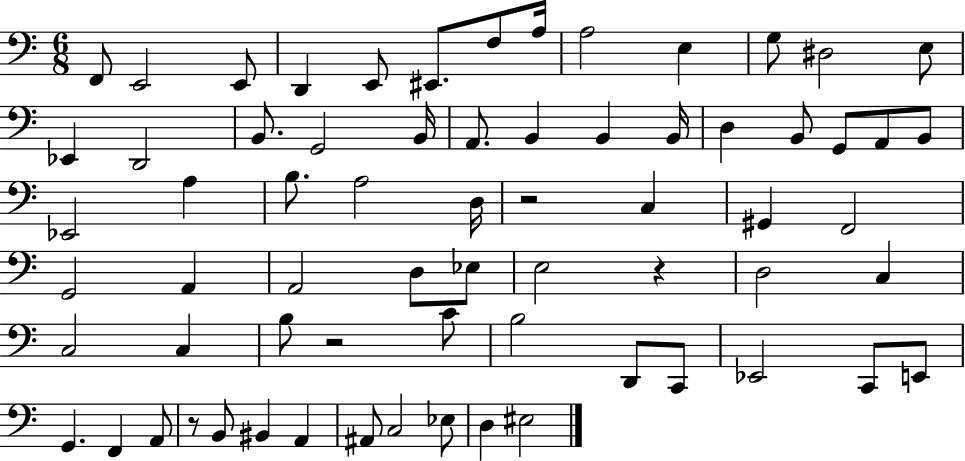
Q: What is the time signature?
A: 6/8